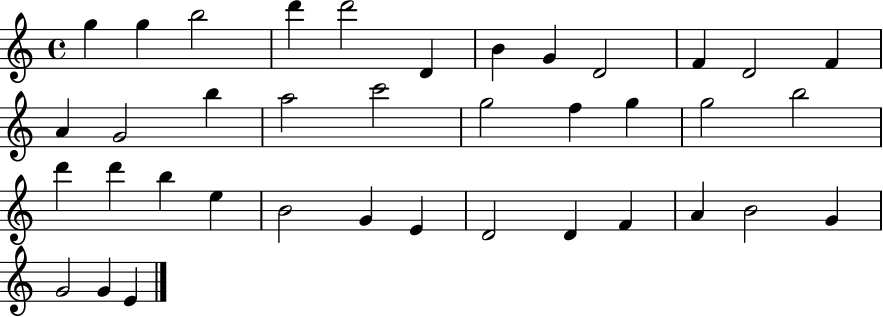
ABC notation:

X:1
T:
M:C
L:1/8
K:C
g2 g2 b4 | d'2 d'4 D2 | B2 G2 D4 | F2 D4 F2 |
A2 G4 b2 | a4 c'4 | g4 f2 g2 | g4 b4 |
d'2 d'2 b2 e2 | B4 G2 E2 | D4 D2 F2 | A2 B4 G2 |
G4 G2 E2 |]